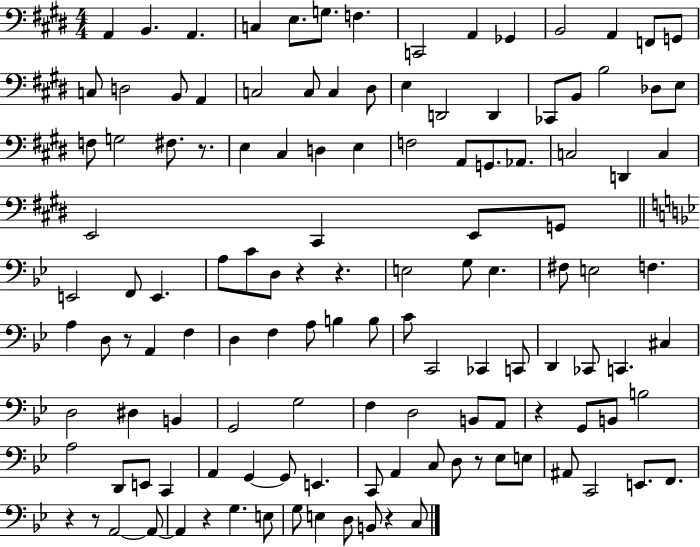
A2/q B2/q. A2/q. C3/q E3/e. G3/e. F3/q. C2/h A2/q Gb2/q B2/h A2/q F2/e G2/e C3/e D3/h B2/e A2/q C3/h C3/e C3/q D#3/e E3/q D2/h D2/q Cb2/e B2/e B3/h Db3/e E3/e F3/e G3/h F#3/e. R/e. E3/q C#3/q D3/q E3/q F3/h A2/e G2/e. Ab2/e. C3/h D2/q C3/q E2/h C#2/q E2/e G2/e E2/h F2/e E2/q. A3/e C4/e D3/e R/q R/q. E3/h G3/e E3/q. F#3/e E3/h F3/q. A3/q D3/e R/e A2/q F3/q D3/q F3/q A3/e B3/q B3/e C4/e C2/h Cb2/q C2/e D2/q Cb2/e C2/q. C#3/q D3/h D#3/q B2/q G2/h G3/h F3/q D3/h B2/e A2/e R/q G2/e B2/e B3/h A3/h D2/e E2/e C2/q A2/q G2/q G2/e E2/q. C2/e A2/q C3/e D3/e R/e Eb3/e E3/e A#2/e C2/h E2/e. F2/e. R/q R/e A2/h A2/e A2/q R/q G3/q. E3/e G3/e E3/q D3/e B2/e R/q C3/e